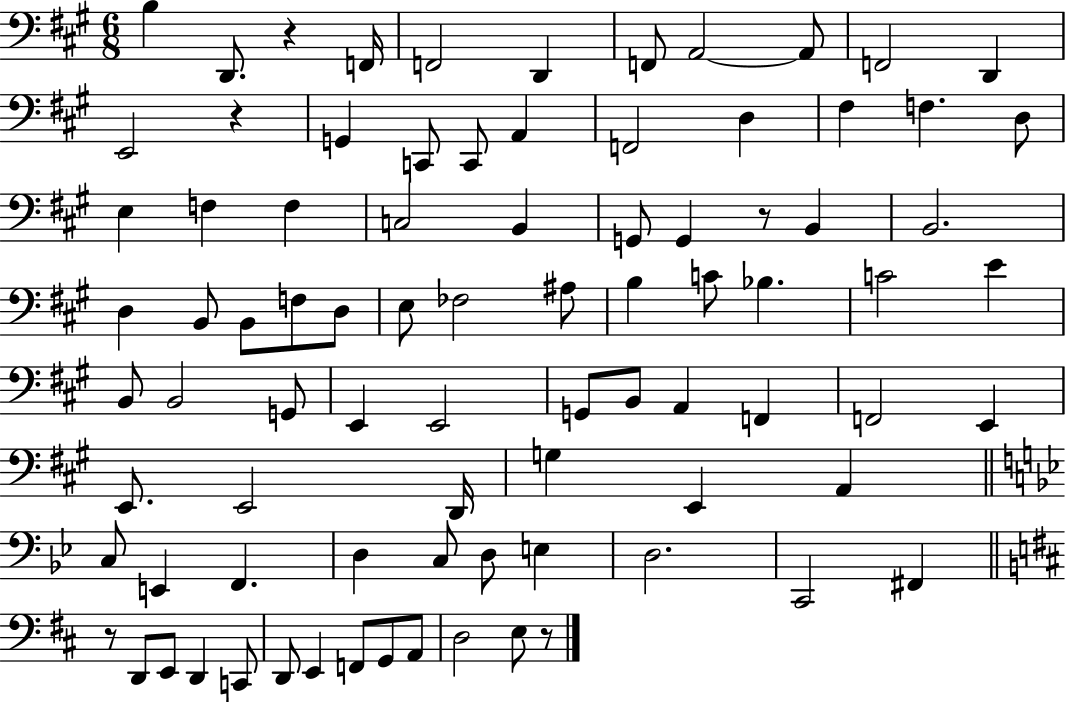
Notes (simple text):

B3/q D2/e. R/q F2/s F2/h D2/q F2/e A2/h A2/e F2/h D2/q E2/h R/q G2/q C2/e C2/e A2/q F2/h D3/q F#3/q F3/q. D3/e E3/q F3/q F3/q C3/h B2/q G2/e G2/q R/e B2/q B2/h. D3/q B2/e B2/e F3/e D3/e E3/e Fb3/h A#3/e B3/q C4/e Bb3/q. C4/h E4/q B2/e B2/h G2/e E2/q E2/h G2/e B2/e A2/q F2/q F2/h E2/q E2/e. E2/h D2/s G3/q E2/q A2/q C3/e E2/q F2/q. D3/q C3/e D3/e E3/q D3/h. C2/h F#2/q R/e D2/e E2/e D2/q C2/e D2/e E2/q F2/e G2/e A2/e D3/h E3/e R/e